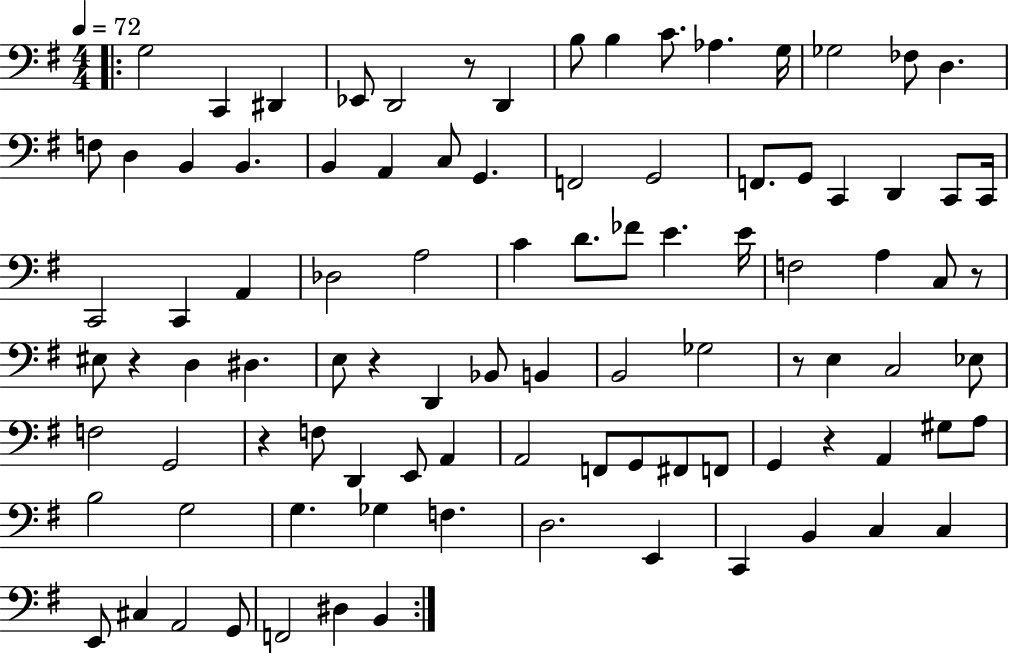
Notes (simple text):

G3/h C2/q D#2/q Eb2/e D2/h R/e D2/q B3/e B3/q C4/e. Ab3/q. G3/s Gb3/h Fb3/e D3/q. F3/e D3/q B2/q B2/q. B2/q A2/q C3/e G2/q. F2/h G2/h F2/e. G2/e C2/q D2/q C2/e C2/s C2/h C2/q A2/q Db3/h A3/h C4/q D4/e. Fb4/e E4/q. E4/s F3/h A3/q C3/e R/e E#3/e R/q D3/q D#3/q. E3/e R/q D2/q Bb2/e B2/q B2/h Gb3/h R/e E3/q C3/h Eb3/e F3/h G2/h R/q F3/e D2/q E2/e A2/q A2/h F2/e G2/e F#2/e F2/e G2/q R/q A2/q G#3/e A3/e B3/h G3/h G3/q. Gb3/q F3/q. D3/h. E2/q C2/q B2/q C3/q C3/q E2/e C#3/q A2/h G2/e F2/h D#3/q B2/q